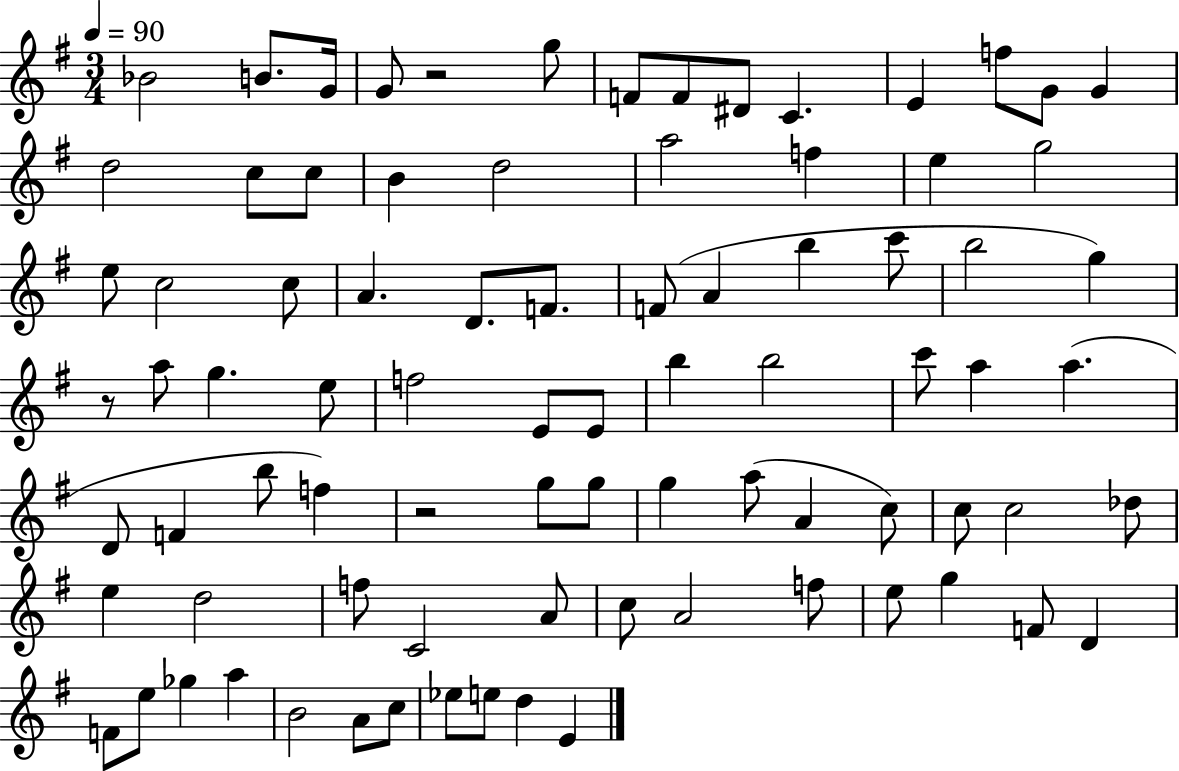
{
  \clef treble
  \numericTimeSignature
  \time 3/4
  \key g \major
  \tempo 4 = 90
  bes'2 b'8. g'16 | g'8 r2 g''8 | f'8 f'8 dis'8 c'4. | e'4 f''8 g'8 g'4 | \break d''2 c''8 c''8 | b'4 d''2 | a''2 f''4 | e''4 g''2 | \break e''8 c''2 c''8 | a'4. d'8. f'8. | f'8( a'4 b''4 c'''8 | b''2 g''4) | \break r8 a''8 g''4. e''8 | f''2 e'8 e'8 | b''4 b''2 | c'''8 a''4 a''4.( | \break d'8 f'4 b''8 f''4) | r2 g''8 g''8 | g''4 a''8( a'4 c''8) | c''8 c''2 des''8 | \break e''4 d''2 | f''8 c'2 a'8 | c''8 a'2 f''8 | e''8 g''4 f'8 d'4 | \break f'8 e''8 ges''4 a''4 | b'2 a'8 c''8 | ees''8 e''8 d''4 e'4 | \bar "|."
}